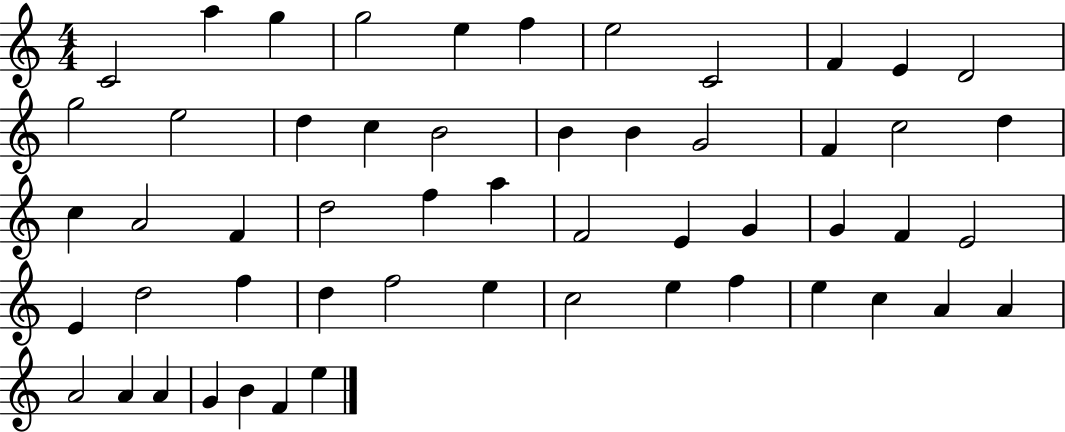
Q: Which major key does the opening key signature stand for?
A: C major